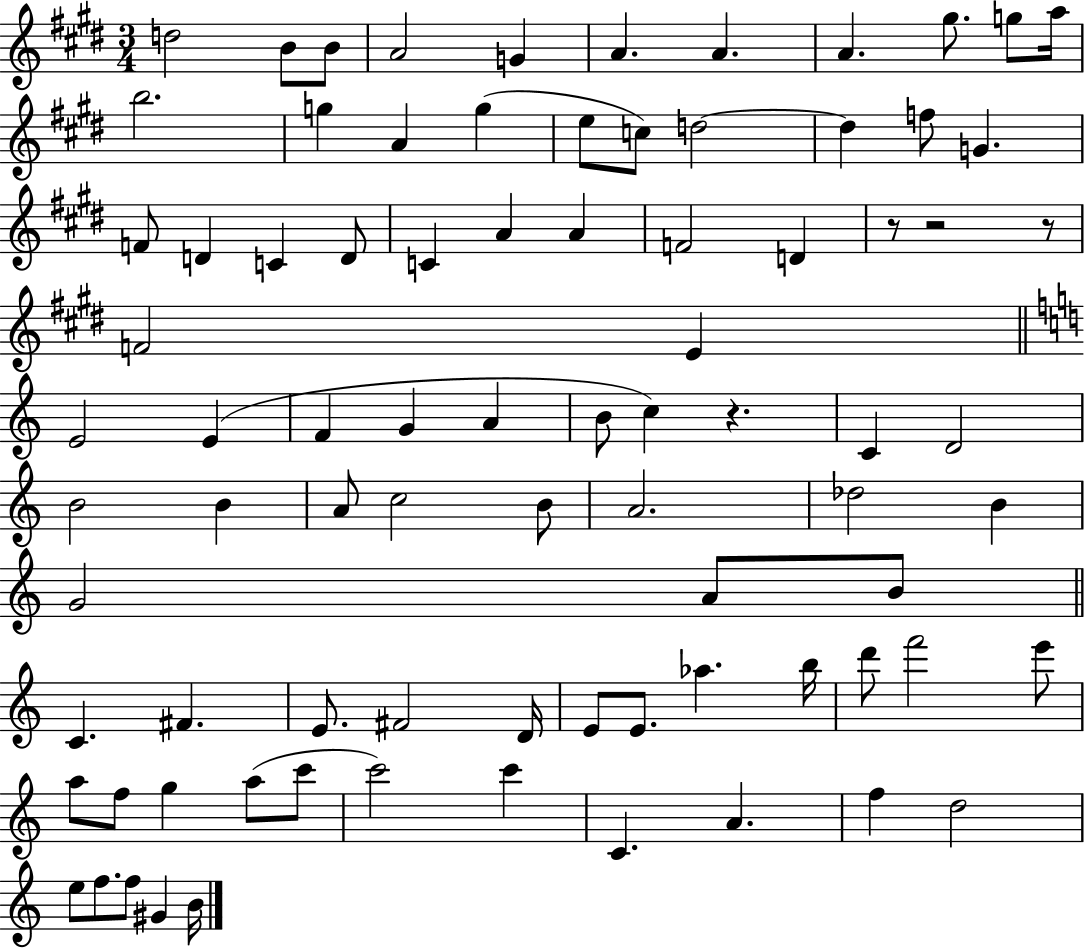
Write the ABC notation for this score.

X:1
T:
M:3/4
L:1/8
K:E
=d4 B B | A4 =G2 | A3 A3 | A3 g3/2 =g a/2 |
b6 | =g2 A2 (=g2 | e =c) =d4- | =d2 =f =G3 |
=F =D2 =C2 =D | =C2 A2 A2 | =F4 =D2 | z z4 z |
=F4 E2 ||
K:C
E4 (E2 | F2 G2 A2 | B c2) z3 | C2 D4 |
B4 B2 | A c4 B | A6 | _d4 B2 |
G4 A B ||
K:C
C3 ^F3 | E3/2 ^F4 D/2 | E E3/2 _a3 b/2 | d' f'4 e' |
a f g2 (a c' | c'4) c'2 | C3 A3 | f2 d4 |
e f3/2 f ^G2 B/2 |]